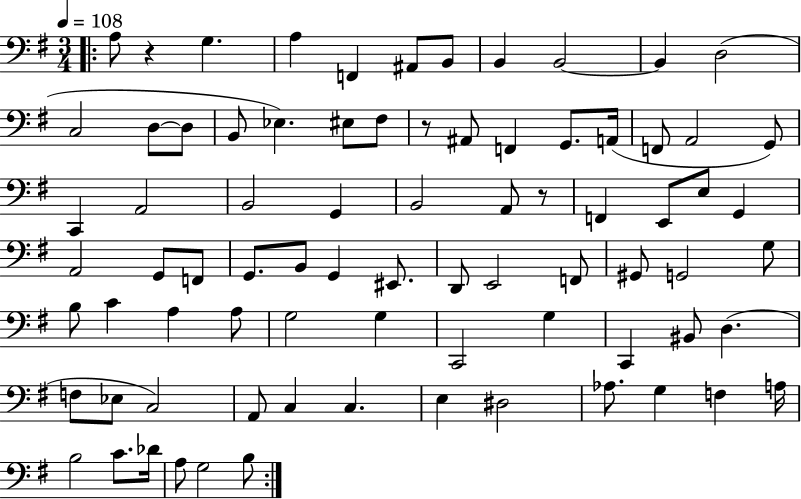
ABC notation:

X:1
T:
M:3/4
L:1/8
Q:1/4=108
K:G clef=bass
|: A, z2 G,3 | A,2 =F,,2 ^A,, B,, | B,,2 B,,4- | B,,2 (D,4 |
C,4 D,- D, | B,, _E,3) ^E, F, | z ^A,, =F,,2 G,,3/2 (=A,,/2 | =F,, A,,4 G,,) |
C,,2 A,,4 | B,,4 G,,2 | B,,4 A,, z | =F,,2 E,, E, G,,2 |
A,,4 G,, =F,, | G,,3/2 B,, G,,2 ^E,,3/2 | D,, E,,4 =F,, | ^G,, =G,,4 =G, |
B, C2 A,2 A, | G,4 G,2 | C,,4 G,2 | C,,2 ^B,, (D,3 |
=F, _E, C,4) | A,, C,2 C,3 | E,2 ^D,4 | _A,3/2 G,2 =F,2 =A,/2 |
B,4 C3/2 _D/2 | A, G,4 B, :|